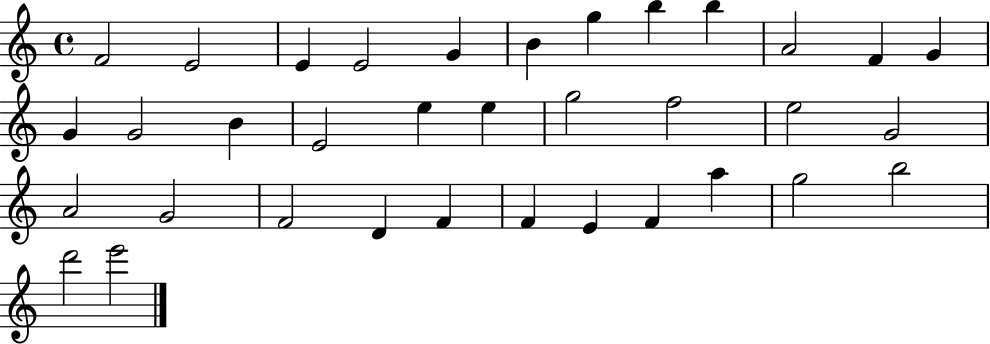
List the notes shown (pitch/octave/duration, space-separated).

F4/h E4/h E4/q E4/h G4/q B4/q G5/q B5/q B5/q A4/h F4/q G4/q G4/q G4/h B4/q E4/h E5/q E5/q G5/h F5/h E5/h G4/h A4/h G4/h F4/h D4/q F4/q F4/q E4/q F4/q A5/q G5/h B5/h D6/h E6/h